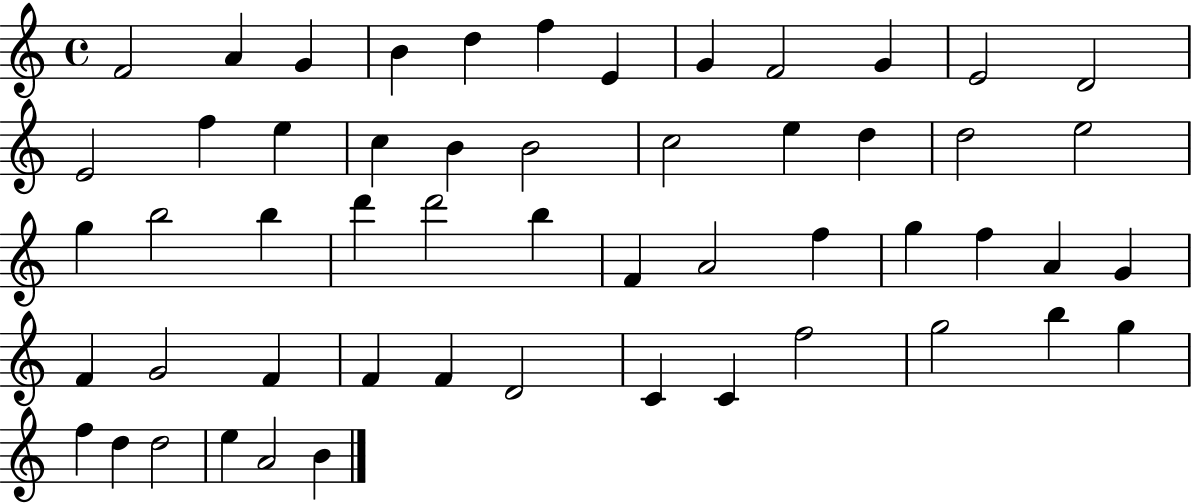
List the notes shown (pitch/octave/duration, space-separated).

F4/h A4/q G4/q B4/q D5/q F5/q E4/q G4/q F4/h G4/q E4/h D4/h E4/h F5/q E5/q C5/q B4/q B4/h C5/h E5/q D5/q D5/h E5/h G5/q B5/h B5/q D6/q D6/h B5/q F4/q A4/h F5/q G5/q F5/q A4/q G4/q F4/q G4/h F4/q F4/q F4/q D4/h C4/q C4/q F5/h G5/h B5/q G5/q F5/q D5/q D5/h E5/q A4/h B4/q